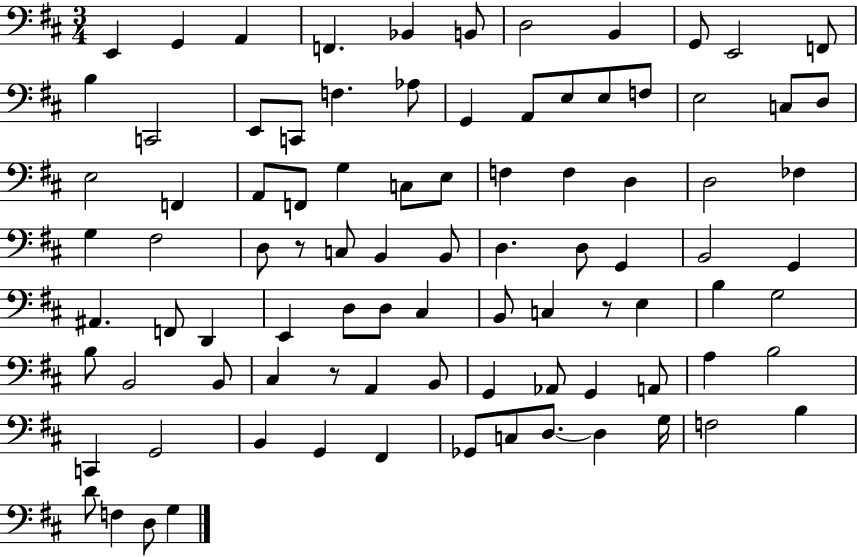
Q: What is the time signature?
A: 3/4